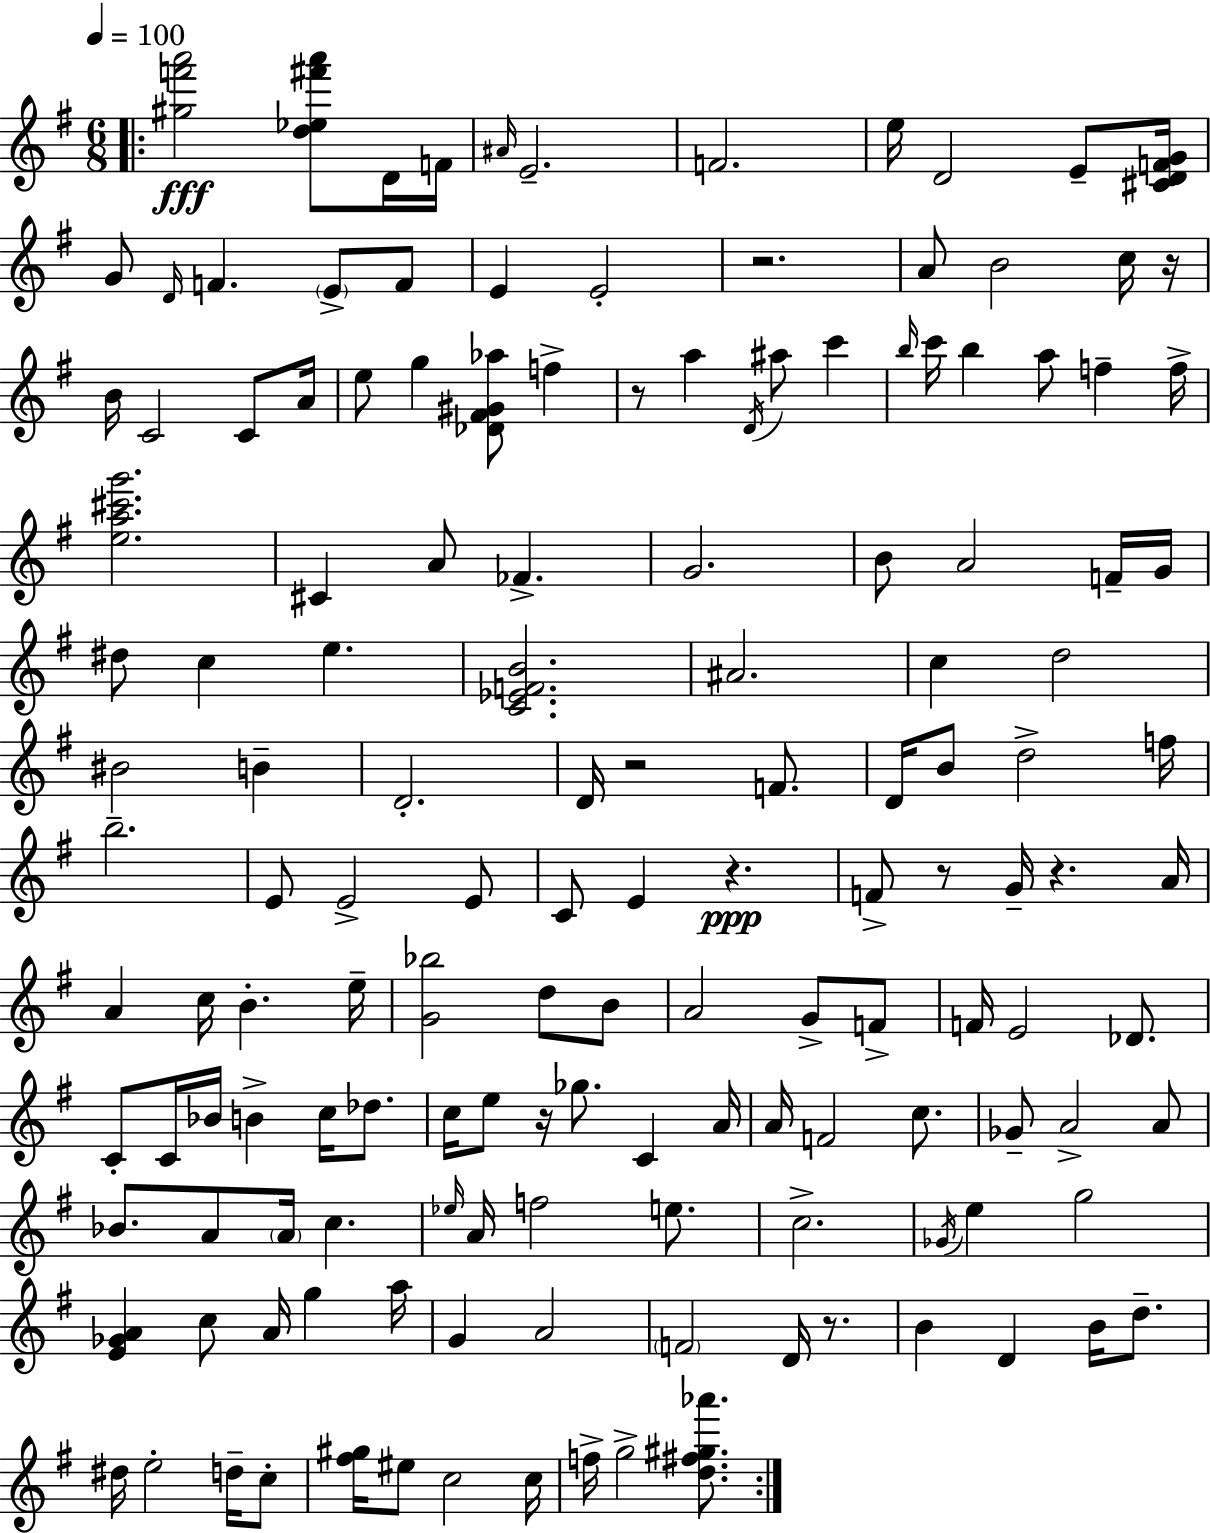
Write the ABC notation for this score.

X:1
T:
M:6/8
L:1/8
Q:1/4=100
K:G
|: !fff![^g=f'a']4 [d_e^f'a'] D/2 =F/2 | {^A/2} !tenuto!E6 | =F6 | e/2 D4 !tenuto!E [^CD=FG]/2 |
G {D/2} =F3 !accent!E =F | E2 .E4 | z6 | A B4 c/2 z/2 |
B/2 C4 C A/2 | e g2 [_DF^G_a] !accent!=f2 | z a2 {/D/2} ^a c'2 | {b/2} c'/2 b2 a !tenuto!=f2 !accent!=f/2 |
[ea^c'g']6 | ^C2 A !accent!_F3 | G6 | B A4 !tenuto!=F/2 G/2 |
^d c2 e3 | [C_E=FB]6 | ^A6 | c2 d4 |
^B4 !tenuto!=B2 | .D6 | D/2 z4 =F3/2 | D/2 B !accent!d4 =f/2 |
!tenuto!b6 | E !accent!E4 E | C E2 !ppp!z3 | !accent!=F z !tenuto!G/2 z3 A/2 |
A2 c/2 .B3 !tenuto!e/2 | [G_b]4 d =B | A4 !accent!G !accent!=F | =F/2 E4 _D3/2 |
.C C/2 _B/2 !accent!=B2 c/2 _d3/2 | c/2 e z/2 _g3/2 C2 A/2 | A/2 =F4 c3/2 | !tenuto!_G !accent!A4 A |
_B3/2 A A/2 c3 | {_e/2} A/2 =f4 =e3/2 | !accent!c6 | {/_G/2} e2 =g4 |
[E_GA]2 c A/2 =g2 a/2 | G2 A4 | =F4 D/2 z3/2 | B2 D2 B/2 !tenuto!d3/2 |
^d/2 .e4 !tenuto!=d/2 .c | [f^g]/2 ^e c4 c/2 | !accent!=f/2 !accent!g4 [d^f^g_a']3/2 :|